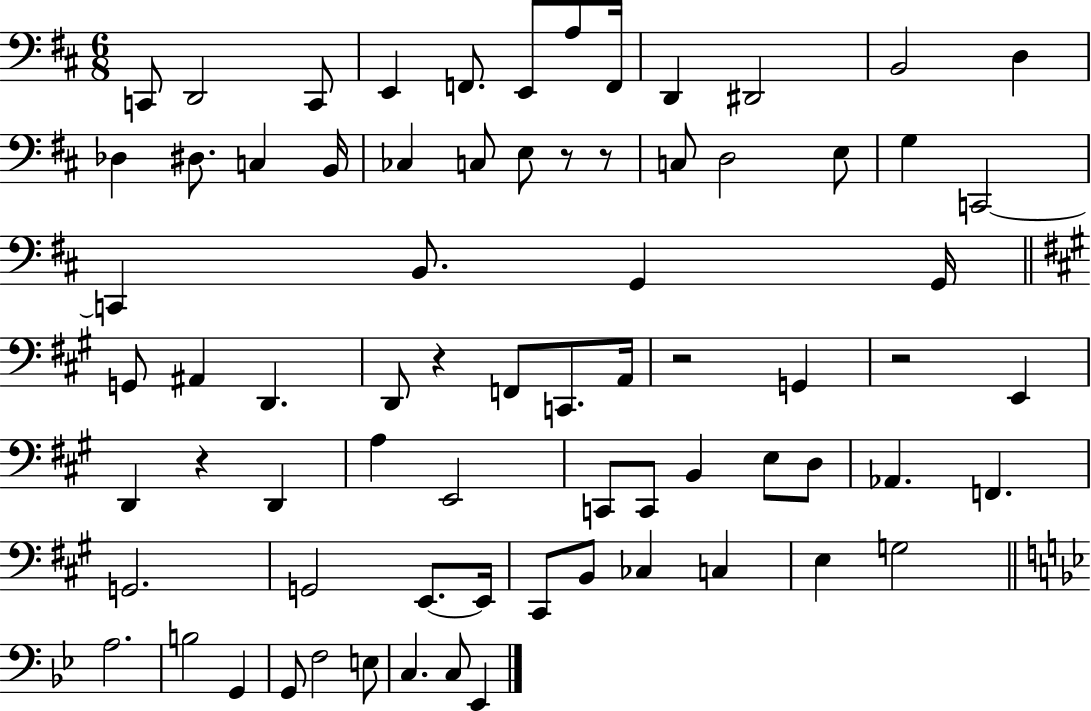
C2/e D2/h C2/e E2/q F2/e. E2/e A3/e F2/s D2/q D#2/h B2/h D3/q Db3/q D#3/e. C3/q B2/s Cb3/q C3/e E3/e R/e R/e C3/e D3/h E3/e G3/q C2/h C2/q B2/e. G2/q G2/s G2/e A#2/q D2/q. D2/e R/q F2/e C2/e. A2/s R/h G2/q R/h E2/q D2/q R/q D2/q A3/q E2/h C2/e C2/e B2/q E3/e D3/e Ab2/q. F2/q. G2/h. G2/h E2/e. E2/s C#2/e B2/e Cb3/q C3/q E3/q G3/h A3/h. B3/h G2/q G2/e F3/h E3/e C3/q. C3/e Eb2/q